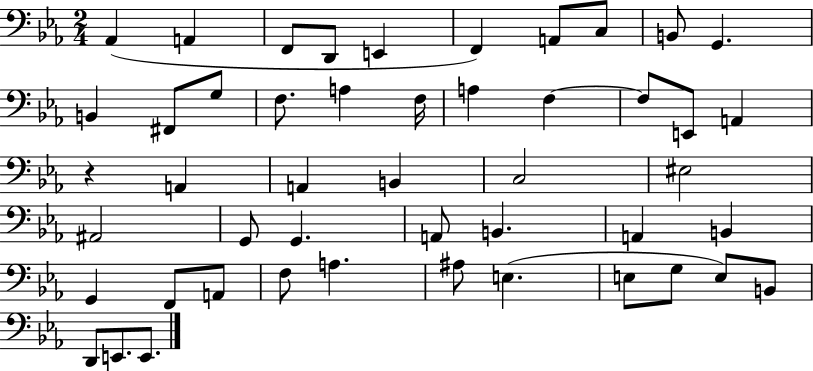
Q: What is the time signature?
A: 2/4